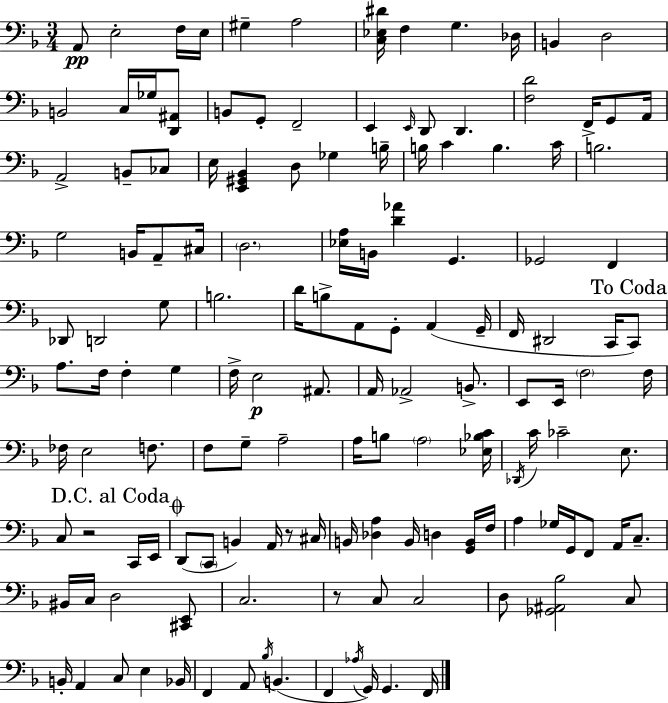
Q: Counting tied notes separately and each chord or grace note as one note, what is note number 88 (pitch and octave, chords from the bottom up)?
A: A3